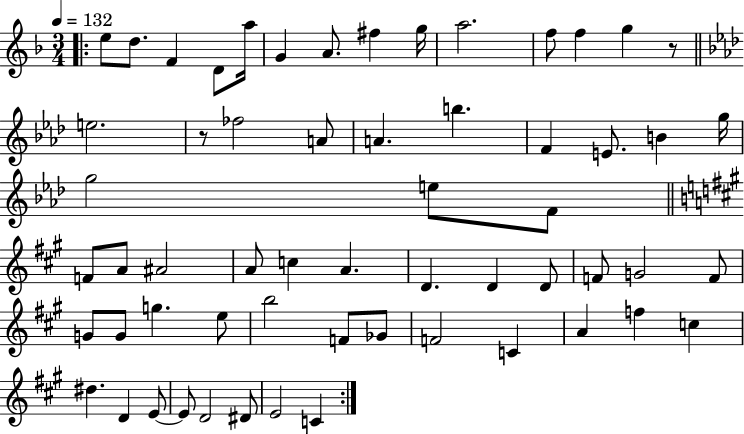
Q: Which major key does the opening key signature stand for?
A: F major